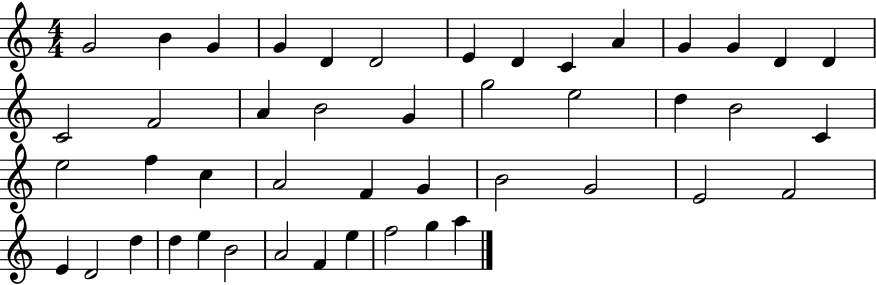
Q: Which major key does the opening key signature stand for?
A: C major